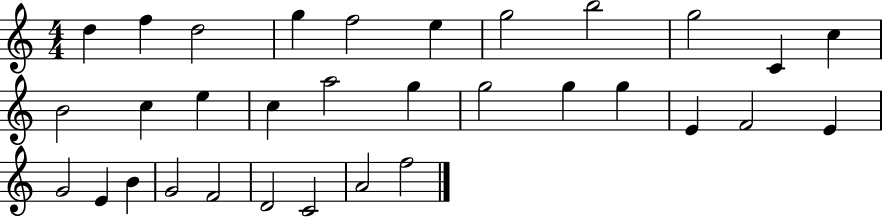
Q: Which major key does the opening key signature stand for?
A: C major